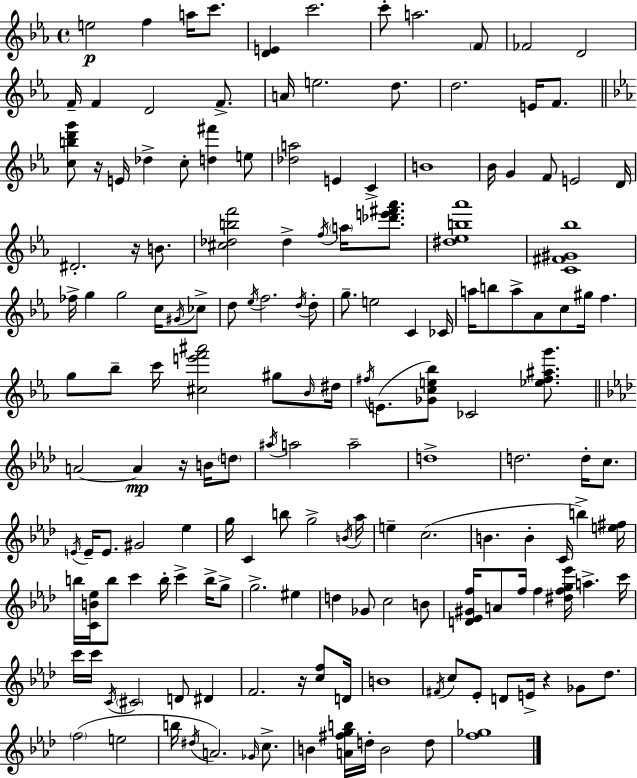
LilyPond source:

{
  \clef treble
  \time 4/4
  \defaultTimeSignature
  \key c \minor
  e''2\p f''4 a''16 c'''8. | <d' e'>4 c'''2. | c'''8-. a''2. \parenthesize f'8 | fes'2 d'2 | \break f'16-- f'4 d'2 f'8.-> | a'16 e''2. d''8. | d''2. e'16 f'8. | \bar "||" \break \key ees \major <c'' b'' d''' g'''>8 r16 e'16 des''4-> c''8-. <d'' fis'''>4 e''8 | <des'' a''>2 e'4 c'4-> | b'1 | bes'16 g'4 f'8 e'2 d'16 | \break dis'2.-. r16 b'8. | <cis'' des'' b'' f'''>2 des''4-> \acciaccatura { f''16 } \parenthesize a''16 <des''' e''' fis''' aes'''>8. | <dis'' ees'' b'' aes'''>1 | <c' fis' gis' bes''>1 | \break fes''16-> g''4 g''2 c''16 \acciaccatura { gis'16 } ces''8-> | d''8 \acciaccatura { ees''16 } f''2. \acciaccatura { d''16 } d''8-. | g''8.-- e''2 c'4 ces'16 | a''16 b''8 a''8-> aes'8 c''8 gis''16 f''4. | \break g''8 bes''8-- c'''16 <cis'' e''' f''' ais'''>2 gis''8 \grace { bes'16 } dis''16 | \acciaccatura { fis''16 }( e'8. <ges' c'' e'' bes''>8) ces'2 <ees'' fis'' ais'' g'''>8. | \bar "||" \break \key aes \major a'2~ a'4\mp r16 b'16 \parenthesize d''8 | \acciaccatura { ais''16 } a''2 a''2-- | d''1-> | d''2. d''16-. c''8. | \break \acciaccatura { e'16 } e'16-- e'8. gis'2 ees''4 | g''16 c'4 b''8 g''2-> \acciaccatura { b'16 } aes''16 | e''4-- c''2.( | b'4. b'4-. c'16 b''4->) <e'' fis''>16 | \break b''16 <c' b' ees''>16 b''8 c'''4 b''16-. c'''4-> b''16-> g''8-> | g''2.-> eis''4 | d''4 ges'8 c''2 b'8 | <d' ees' gis' f''>16 a'8 f''16 f''4 <dis'' f'' g'' ees'''>16 a''4.-> c'''16 | \break c'''16 c'''16 \acciaccatura { c'16 } \parenthesize cis'2 d'8 dis'4 | f'2. r16 <c'' f''>8 d'16 | b'1 | \acciaccatura { fis'16 } c''8 ees'8-. d'8 e'16-> r4 ges'8 des''8. | \break \parenthesize f''2( e''2 | b''16 \acciaccatura { dis''16 }) a'2. \grace { ges'16 } c''8.-> | b'4 <a' fis'' g'' b''>16 d''16-. b'2 d''8 | <f'' ges''>1 | \break \bar "|."
}